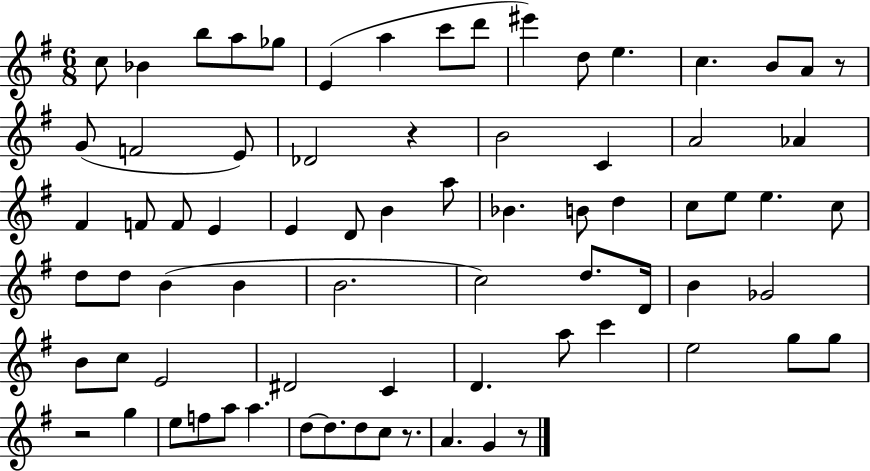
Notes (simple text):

C5/e Bb4/q B5/e A5/e Gb5/e E4/q A5/q C6/e D6/e E#6/q D5/e E5/q. C5/q. B4/e A4/e R/e G4/e F4/h E4/e Db4/h R/q B4/h C4/q A4/h Ab4/q F#4/q F4/e F4/e E4/q E4/q D4/e B4/q A5/e Bb4/q. B4/e D5/q C5/e E5/e E5/q. C5/e D5/e D5/e B4/q B4/q B4/h. C5/h D5/e. D4/s B4/q Gb4/h B4/e C5/e E4/h D#4/h C4/q D4/q. A5/e C6/q E5/h G5/e G5/e R/h G5/q E5/e F5/e A5/e A5/q. D5/e D5/e. D5/e C5/e R/e. A4/q. G4/q R/e